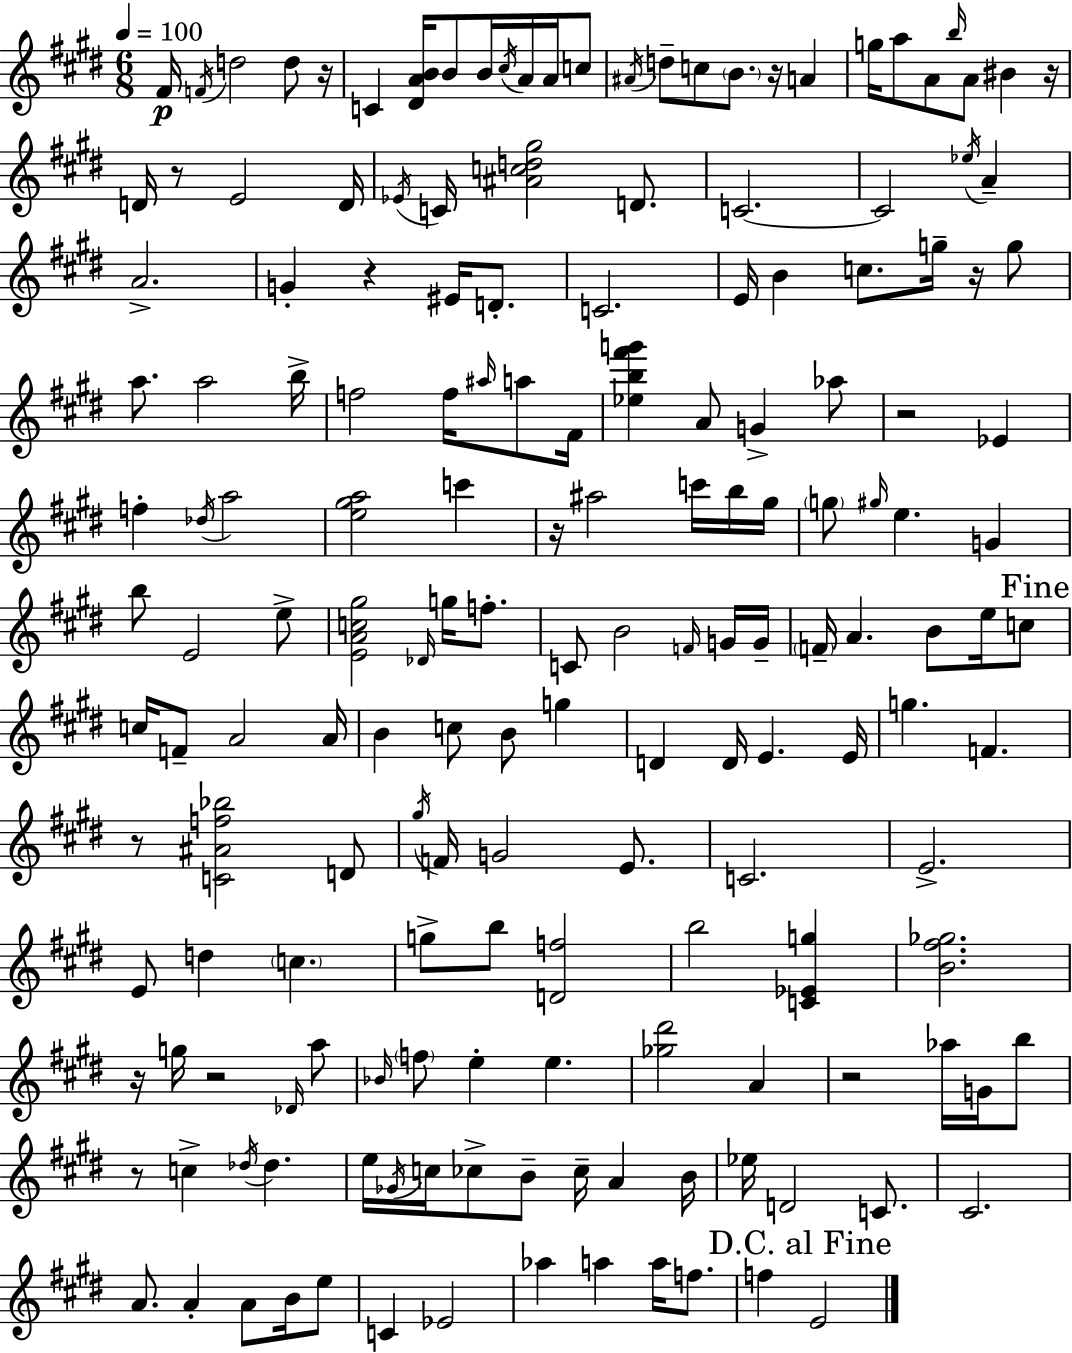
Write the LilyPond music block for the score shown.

{
  \clef treble
  \numericTimeSignature
  \time 6/8
  \key e \major
  \tempo 4 = 100
  fis'16\p \acciaccatura { f'16 } d''2 d''8 r16 | c'4 <dis' a' b'>16 b'8 b'16 \acciaccatura { cis''16 } a'16 a'16 c''8 | \acciaccatura { ais'16 } d''8-- c''8 \parenthesize b'8. r16 a'4 | g''16 a''8 a'8 \grace { b''16 } a'8 bis'4 r16 | \break d'16 r8 e'2 d'16 | \acciaccatura { ees'16 } c'16 <ais' c'' d'' gis''>2 d'8. | c'2.~ | c'2 \acciaccatura { ees''16 } a'4-- | \break a'2.-> | g'4-. r4 eis'16 d'8.-. | c'2. | e'16 b'4 c''8. g''16-- r16 g''8 | \break a''8. a''2 b''16-> | f''2 f''16 \grace { ais''16 } a''8 fis'16 | <ees'' b'' fis''' g'''>4 a'8 g'4-> aes''8 | r2 ees'4 | \break f''4-. \acciaccatura { des''16 } a''2 | <e'' gis'' a''>2 c'''4 | r16 ais''2 c'''16 b''16 gis''16 | \parenthesize g''8 \grace { gis''16 } e''4. g'4 | \break b''8 e'2 e''8-> | <e' a' c'' gis''>2 \grace { des'16 } g''16 f''8.-. | c'8 b'2 \grace { f'16 } g'16 g'16-- | \parenthesize f'16-- a'4. b'8 e''16 c''8 | \break \once \override Score.RehearsalMark.break-visibility = #begin-of-line-invisible \once \override Score.RehearsalMark.self-alignment-X = #RIGHT \mark "Fine" c''16 f'8-- a'2 a'16 | b'4 c''8 b'8 g''4 | d'4 d'16 e'4. e'16 | g''4. f'4. | \break r8 <c' ais' f'' bes''>2 d'8 | \acciaccatura { gis''16 } f'16 g'2 e'8. | c'2. | e'2.-> | \break e'8 d''4 \parenthesize c''4. | g''8-> b''8 <d' f''>2 | b''2 <c' ees' g''>4 | <b' fis'' ges''>2. | \break r16 g''16 r2 \grace { des'16 } a''8 | \grace { bes'16 } \parenthesize f''8 e''4-. e''4. | <ges'' dis'''>2 a'4 | r2 aes''16 g'16 b''8 | \break r8 c''4-> \acciaccatura { des''16 } des''4. | e''16 \acciaccatura { ges'16 } c''16 ces''8-> b'8-- ces''16-- a'4 b'16 | ees''16 d'2 c'8. | cis'2. | \break a'8. a'4-. a'8 b'16 e''8 | c'4 ees'2 | aes''4 a''4 a''16 f''8. | f''4 e'2 | \break \once \override Score.RehearsalMark.break-visibility = #begin-of-line-invisible \once \override Score.RehearsalMark.self-alignment-X = #RIGHT \mark "D.C. al Fine" \bar "|."
}